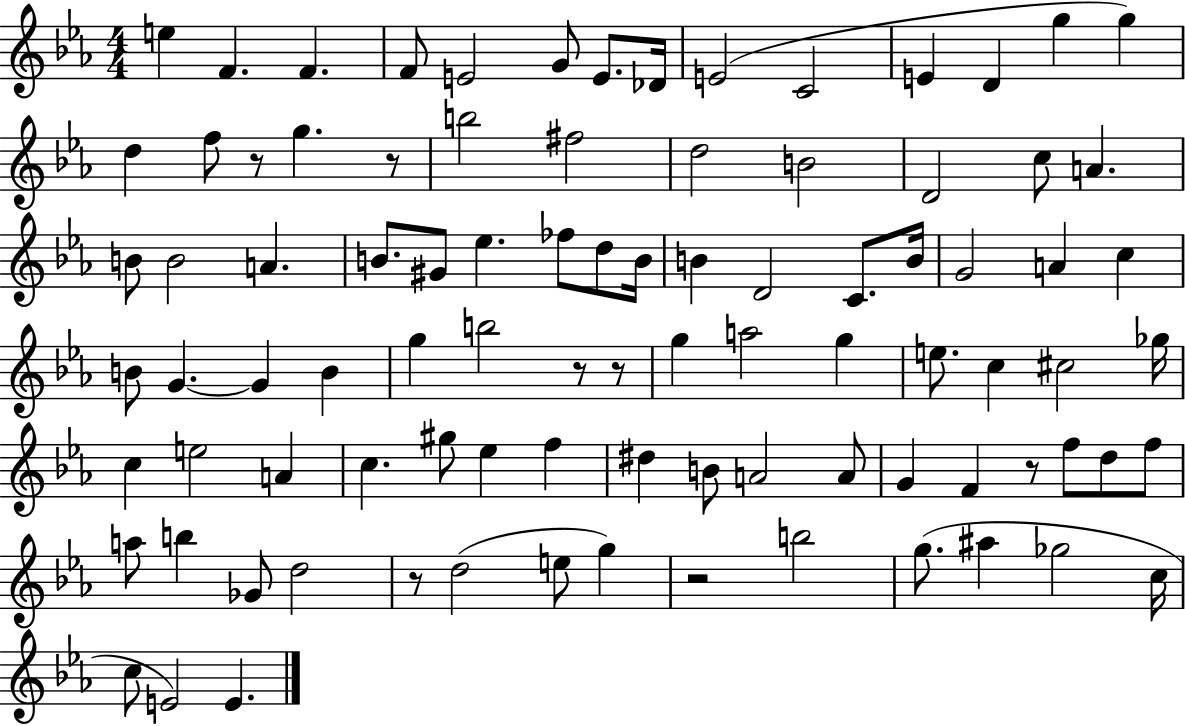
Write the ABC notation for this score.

X:1
T:
M:4/4
L:1/8
K:Eb
=e2 F3 F3 | F =E4 G =E3/2 _D/2 | (=E4 C4 | =E2 D2 g2 g2) |
d2 f z g3 z | =b4 ^f4 | d4 =B4 | D4 c =A3 |
=B =B4 =A3 | =B3/2 ^G e3 _f d =B/2 | =B2 D4 C3/2 =B/2 | G4 =A2 c2 |
=B G3- G2 =B2 | g2 =b4 z z | g2 =a4 g2 | =e3/2 c2 ^c4 _g/2 |
c2 =e4 =A2 | c3 ^g e2 f2 | ^d2 =B =A4 =A | G2 F2 z f d f |
=a =b2 _G d4 | z (d4 =e g2) | z4 =b4 | (g3/2 ^a2 _g4 c/2 |
c =E4) =E3 |]